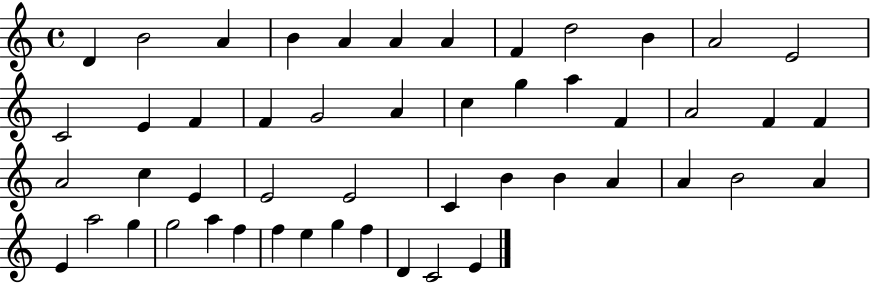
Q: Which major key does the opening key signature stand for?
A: C major